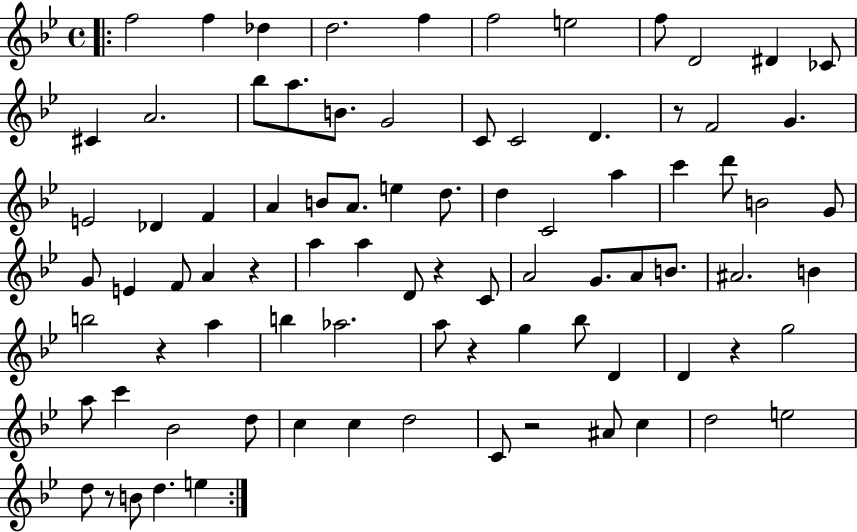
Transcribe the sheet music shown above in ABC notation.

X:1
T:
M:C
L:1/8
K:Bb
|: f4 f2 _d2 | d6 f2 | f4 =e4 | f D4 ^D2 _C |
^C2 A6 | b a3/2 =B3/2 G4 | C C4 D3 | z F4 G3 |
=E4 _D2 F2 | A2 =B A3/2 =e2 d3/2 | d2 C4 a2 | c'2 d' =B4 G |
G =E2 F A2 z2 | a2 a2 D z2 C | A4 G3/2 A =B3/2 | ^A6 =B2 |
=b4 z2 a2 | =b2 _a6 | a z2 g2 b D2 | D2 z2 g4 |
a c'2 B4 d | c2 c2 d4 | C z4 ^A c2 | d4 =e4 |
d z =B d3 =e2 :|